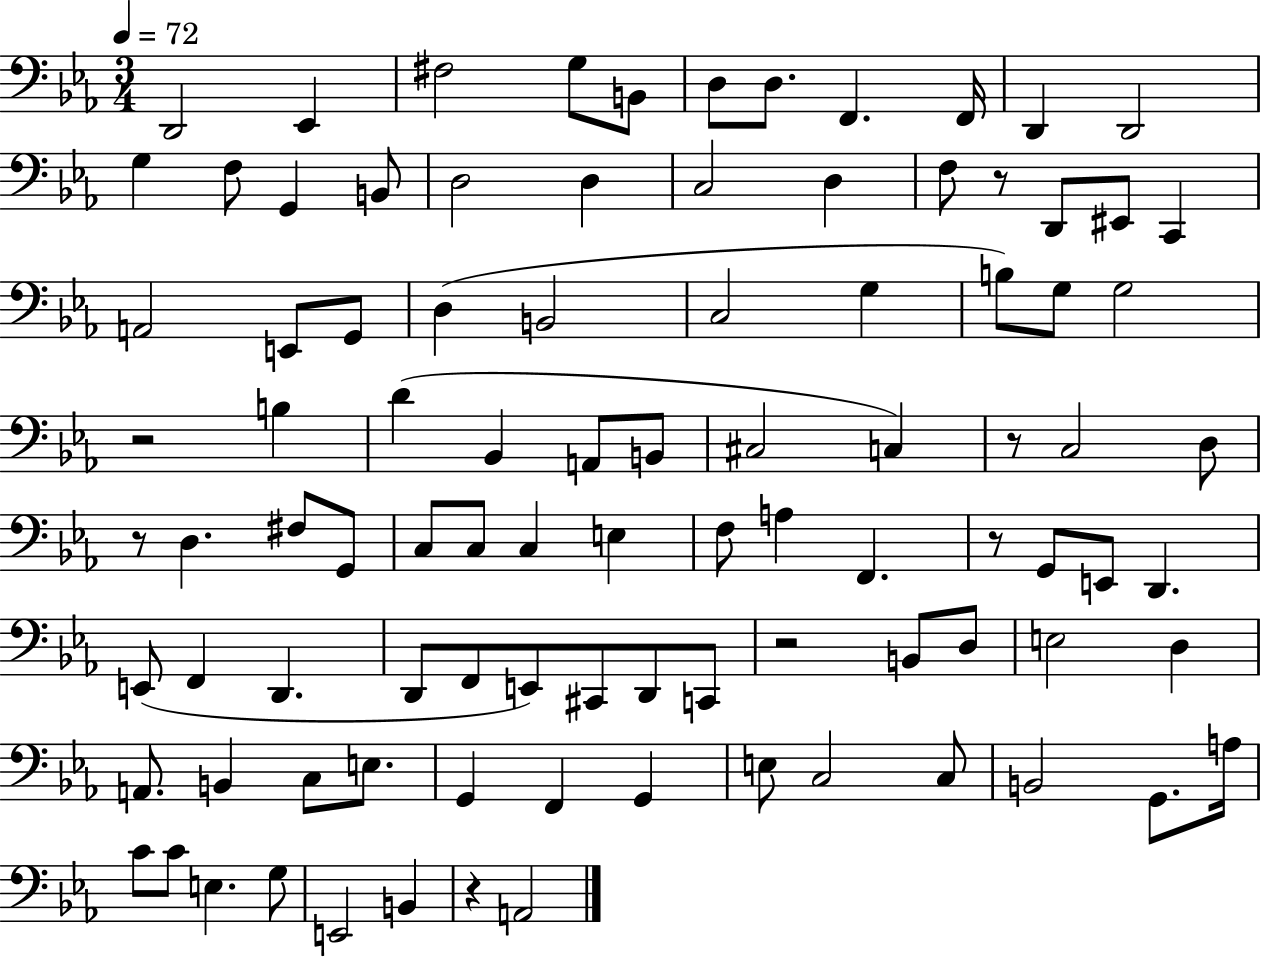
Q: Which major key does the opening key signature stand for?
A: Eb major